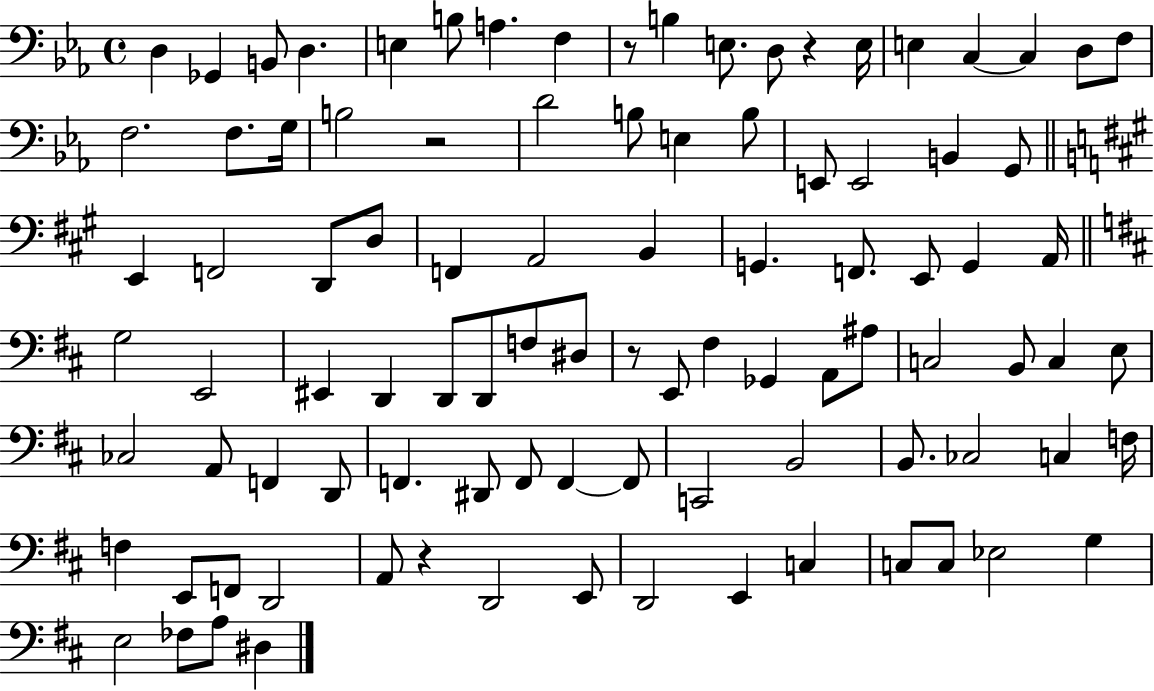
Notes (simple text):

D3/q Gb2/q B2/e D3/q. E3/q B3/e A3/q. F3/q R/e B3/q E3/e. D3/e R/q E3/s E3/q C3/q C3/q D3/e F3/e F3/h. F3/e. G3/s B3/h R/h D4/h B3/e E3/q B3/e E2/e E2/h B2/q G2/e E2/q F2/h D2/e D3/e F2/q A2/h B2/q G2/q. F2/e. E2/e G2/q A2/s G3/h E2/h E#2/q D2/q D2/e D2/e F3/e D#3/e R/e E2/e F#3/q Gb2/q A2/e A#3/e C3/h B2/e C3/q E3/e Cb3/h A2/e F2/q D2/e F2/q. D#2/e F2/e F2/q F2/e C2/h B2/h B2/e. Cb3/h C3/q F3/s F3/q E2/e F2/e D2/h A2/e R/q D2/h E2/e D2/h E2/q C3/q C3/e C3/e Eb3/h G3/q E3/h Fb3/e A3/e D#3/q